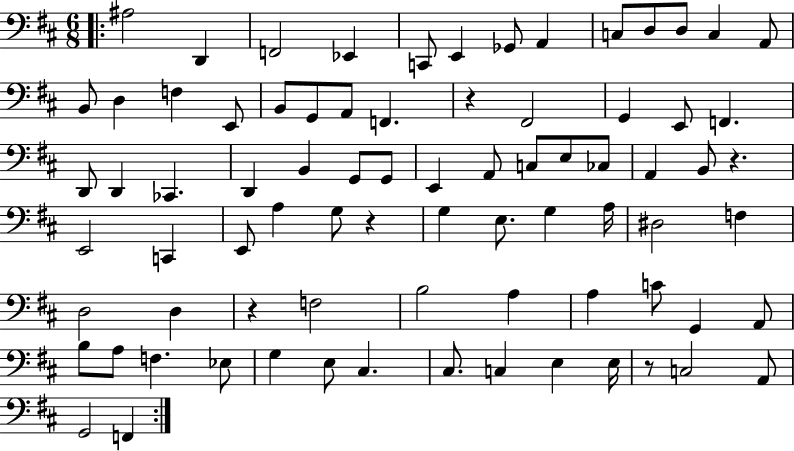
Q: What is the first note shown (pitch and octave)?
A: A#3